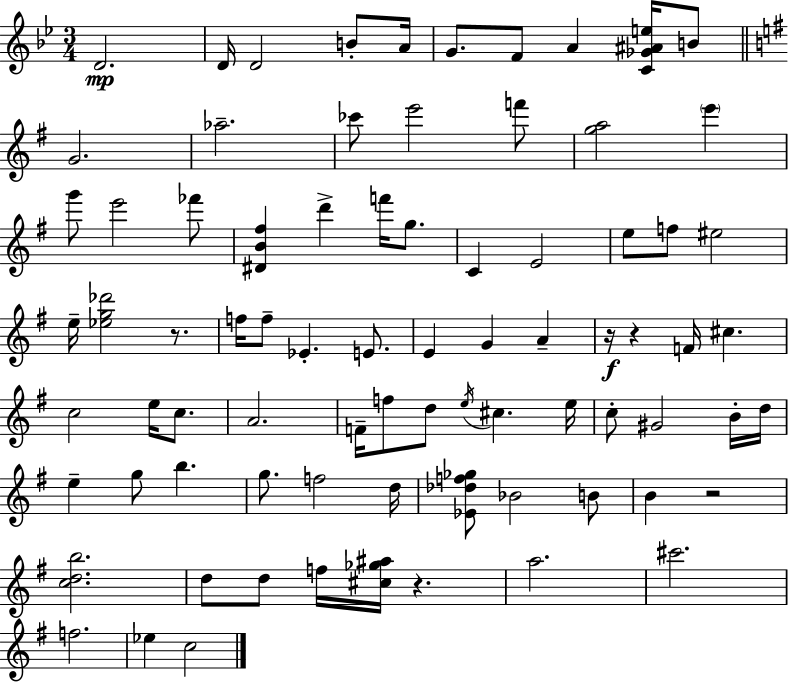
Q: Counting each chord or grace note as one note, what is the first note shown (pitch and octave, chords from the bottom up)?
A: D4